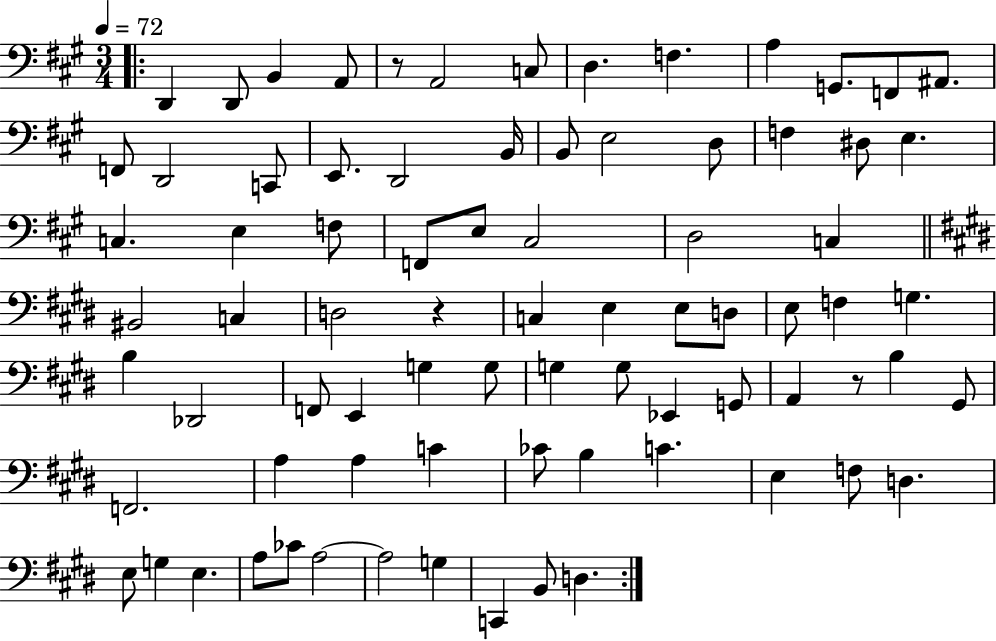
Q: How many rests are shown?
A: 3